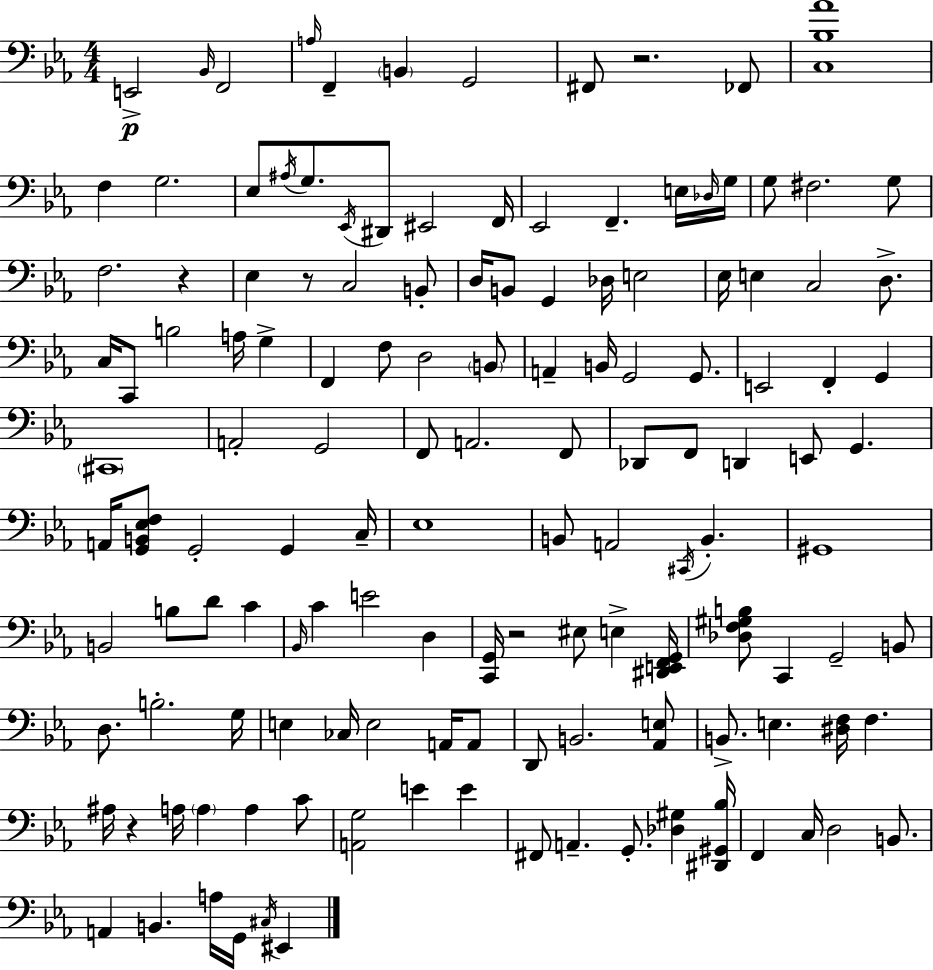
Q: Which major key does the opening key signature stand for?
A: Eb major